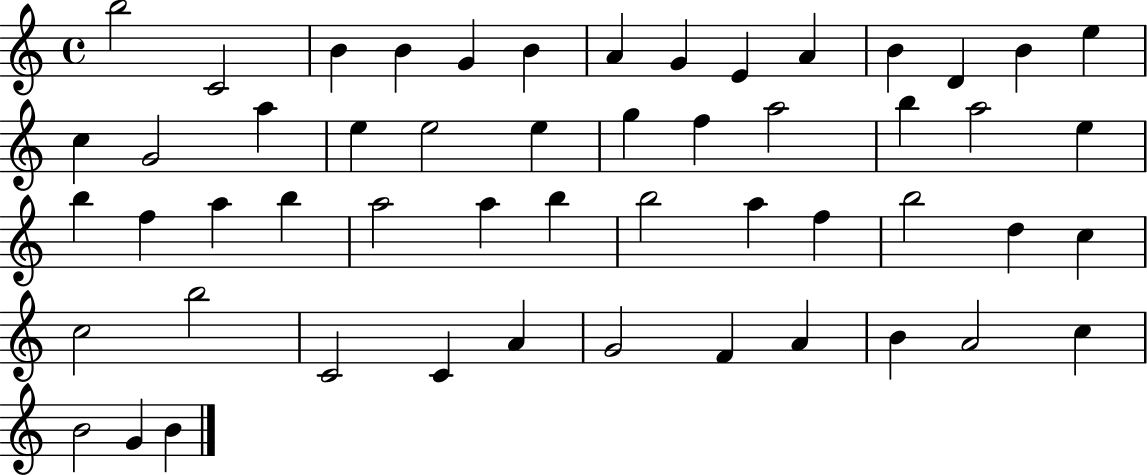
B5/h C4/h B4/q B4/q G4/q B4/q A4/q G4/q E4/q A4/q B4/q D4/q B4/q E5/q C5/q G4/h A5/q E5/q E5/h E5/q G5/q F5/q A5/h B5/q A5/h E5/q B5/q F5/q A5/q B5/q A5/h A5/q B5/q B5/h A5/q F5/q B5/h D5/q C5/q C5/h B5/h C4/h C4/q A4/q G4/h F4/q A4/q B4/q A4/h C5/q B4/h G4/q B4/q